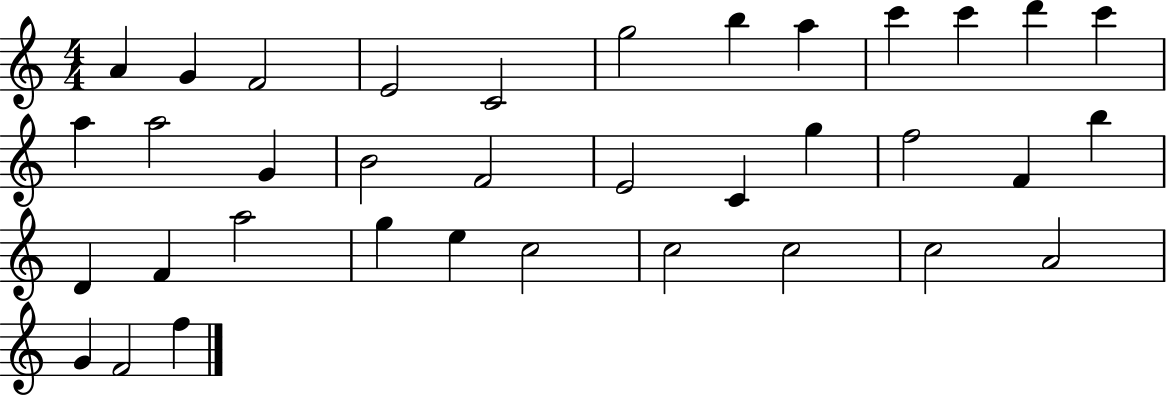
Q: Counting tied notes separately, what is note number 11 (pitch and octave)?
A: D6